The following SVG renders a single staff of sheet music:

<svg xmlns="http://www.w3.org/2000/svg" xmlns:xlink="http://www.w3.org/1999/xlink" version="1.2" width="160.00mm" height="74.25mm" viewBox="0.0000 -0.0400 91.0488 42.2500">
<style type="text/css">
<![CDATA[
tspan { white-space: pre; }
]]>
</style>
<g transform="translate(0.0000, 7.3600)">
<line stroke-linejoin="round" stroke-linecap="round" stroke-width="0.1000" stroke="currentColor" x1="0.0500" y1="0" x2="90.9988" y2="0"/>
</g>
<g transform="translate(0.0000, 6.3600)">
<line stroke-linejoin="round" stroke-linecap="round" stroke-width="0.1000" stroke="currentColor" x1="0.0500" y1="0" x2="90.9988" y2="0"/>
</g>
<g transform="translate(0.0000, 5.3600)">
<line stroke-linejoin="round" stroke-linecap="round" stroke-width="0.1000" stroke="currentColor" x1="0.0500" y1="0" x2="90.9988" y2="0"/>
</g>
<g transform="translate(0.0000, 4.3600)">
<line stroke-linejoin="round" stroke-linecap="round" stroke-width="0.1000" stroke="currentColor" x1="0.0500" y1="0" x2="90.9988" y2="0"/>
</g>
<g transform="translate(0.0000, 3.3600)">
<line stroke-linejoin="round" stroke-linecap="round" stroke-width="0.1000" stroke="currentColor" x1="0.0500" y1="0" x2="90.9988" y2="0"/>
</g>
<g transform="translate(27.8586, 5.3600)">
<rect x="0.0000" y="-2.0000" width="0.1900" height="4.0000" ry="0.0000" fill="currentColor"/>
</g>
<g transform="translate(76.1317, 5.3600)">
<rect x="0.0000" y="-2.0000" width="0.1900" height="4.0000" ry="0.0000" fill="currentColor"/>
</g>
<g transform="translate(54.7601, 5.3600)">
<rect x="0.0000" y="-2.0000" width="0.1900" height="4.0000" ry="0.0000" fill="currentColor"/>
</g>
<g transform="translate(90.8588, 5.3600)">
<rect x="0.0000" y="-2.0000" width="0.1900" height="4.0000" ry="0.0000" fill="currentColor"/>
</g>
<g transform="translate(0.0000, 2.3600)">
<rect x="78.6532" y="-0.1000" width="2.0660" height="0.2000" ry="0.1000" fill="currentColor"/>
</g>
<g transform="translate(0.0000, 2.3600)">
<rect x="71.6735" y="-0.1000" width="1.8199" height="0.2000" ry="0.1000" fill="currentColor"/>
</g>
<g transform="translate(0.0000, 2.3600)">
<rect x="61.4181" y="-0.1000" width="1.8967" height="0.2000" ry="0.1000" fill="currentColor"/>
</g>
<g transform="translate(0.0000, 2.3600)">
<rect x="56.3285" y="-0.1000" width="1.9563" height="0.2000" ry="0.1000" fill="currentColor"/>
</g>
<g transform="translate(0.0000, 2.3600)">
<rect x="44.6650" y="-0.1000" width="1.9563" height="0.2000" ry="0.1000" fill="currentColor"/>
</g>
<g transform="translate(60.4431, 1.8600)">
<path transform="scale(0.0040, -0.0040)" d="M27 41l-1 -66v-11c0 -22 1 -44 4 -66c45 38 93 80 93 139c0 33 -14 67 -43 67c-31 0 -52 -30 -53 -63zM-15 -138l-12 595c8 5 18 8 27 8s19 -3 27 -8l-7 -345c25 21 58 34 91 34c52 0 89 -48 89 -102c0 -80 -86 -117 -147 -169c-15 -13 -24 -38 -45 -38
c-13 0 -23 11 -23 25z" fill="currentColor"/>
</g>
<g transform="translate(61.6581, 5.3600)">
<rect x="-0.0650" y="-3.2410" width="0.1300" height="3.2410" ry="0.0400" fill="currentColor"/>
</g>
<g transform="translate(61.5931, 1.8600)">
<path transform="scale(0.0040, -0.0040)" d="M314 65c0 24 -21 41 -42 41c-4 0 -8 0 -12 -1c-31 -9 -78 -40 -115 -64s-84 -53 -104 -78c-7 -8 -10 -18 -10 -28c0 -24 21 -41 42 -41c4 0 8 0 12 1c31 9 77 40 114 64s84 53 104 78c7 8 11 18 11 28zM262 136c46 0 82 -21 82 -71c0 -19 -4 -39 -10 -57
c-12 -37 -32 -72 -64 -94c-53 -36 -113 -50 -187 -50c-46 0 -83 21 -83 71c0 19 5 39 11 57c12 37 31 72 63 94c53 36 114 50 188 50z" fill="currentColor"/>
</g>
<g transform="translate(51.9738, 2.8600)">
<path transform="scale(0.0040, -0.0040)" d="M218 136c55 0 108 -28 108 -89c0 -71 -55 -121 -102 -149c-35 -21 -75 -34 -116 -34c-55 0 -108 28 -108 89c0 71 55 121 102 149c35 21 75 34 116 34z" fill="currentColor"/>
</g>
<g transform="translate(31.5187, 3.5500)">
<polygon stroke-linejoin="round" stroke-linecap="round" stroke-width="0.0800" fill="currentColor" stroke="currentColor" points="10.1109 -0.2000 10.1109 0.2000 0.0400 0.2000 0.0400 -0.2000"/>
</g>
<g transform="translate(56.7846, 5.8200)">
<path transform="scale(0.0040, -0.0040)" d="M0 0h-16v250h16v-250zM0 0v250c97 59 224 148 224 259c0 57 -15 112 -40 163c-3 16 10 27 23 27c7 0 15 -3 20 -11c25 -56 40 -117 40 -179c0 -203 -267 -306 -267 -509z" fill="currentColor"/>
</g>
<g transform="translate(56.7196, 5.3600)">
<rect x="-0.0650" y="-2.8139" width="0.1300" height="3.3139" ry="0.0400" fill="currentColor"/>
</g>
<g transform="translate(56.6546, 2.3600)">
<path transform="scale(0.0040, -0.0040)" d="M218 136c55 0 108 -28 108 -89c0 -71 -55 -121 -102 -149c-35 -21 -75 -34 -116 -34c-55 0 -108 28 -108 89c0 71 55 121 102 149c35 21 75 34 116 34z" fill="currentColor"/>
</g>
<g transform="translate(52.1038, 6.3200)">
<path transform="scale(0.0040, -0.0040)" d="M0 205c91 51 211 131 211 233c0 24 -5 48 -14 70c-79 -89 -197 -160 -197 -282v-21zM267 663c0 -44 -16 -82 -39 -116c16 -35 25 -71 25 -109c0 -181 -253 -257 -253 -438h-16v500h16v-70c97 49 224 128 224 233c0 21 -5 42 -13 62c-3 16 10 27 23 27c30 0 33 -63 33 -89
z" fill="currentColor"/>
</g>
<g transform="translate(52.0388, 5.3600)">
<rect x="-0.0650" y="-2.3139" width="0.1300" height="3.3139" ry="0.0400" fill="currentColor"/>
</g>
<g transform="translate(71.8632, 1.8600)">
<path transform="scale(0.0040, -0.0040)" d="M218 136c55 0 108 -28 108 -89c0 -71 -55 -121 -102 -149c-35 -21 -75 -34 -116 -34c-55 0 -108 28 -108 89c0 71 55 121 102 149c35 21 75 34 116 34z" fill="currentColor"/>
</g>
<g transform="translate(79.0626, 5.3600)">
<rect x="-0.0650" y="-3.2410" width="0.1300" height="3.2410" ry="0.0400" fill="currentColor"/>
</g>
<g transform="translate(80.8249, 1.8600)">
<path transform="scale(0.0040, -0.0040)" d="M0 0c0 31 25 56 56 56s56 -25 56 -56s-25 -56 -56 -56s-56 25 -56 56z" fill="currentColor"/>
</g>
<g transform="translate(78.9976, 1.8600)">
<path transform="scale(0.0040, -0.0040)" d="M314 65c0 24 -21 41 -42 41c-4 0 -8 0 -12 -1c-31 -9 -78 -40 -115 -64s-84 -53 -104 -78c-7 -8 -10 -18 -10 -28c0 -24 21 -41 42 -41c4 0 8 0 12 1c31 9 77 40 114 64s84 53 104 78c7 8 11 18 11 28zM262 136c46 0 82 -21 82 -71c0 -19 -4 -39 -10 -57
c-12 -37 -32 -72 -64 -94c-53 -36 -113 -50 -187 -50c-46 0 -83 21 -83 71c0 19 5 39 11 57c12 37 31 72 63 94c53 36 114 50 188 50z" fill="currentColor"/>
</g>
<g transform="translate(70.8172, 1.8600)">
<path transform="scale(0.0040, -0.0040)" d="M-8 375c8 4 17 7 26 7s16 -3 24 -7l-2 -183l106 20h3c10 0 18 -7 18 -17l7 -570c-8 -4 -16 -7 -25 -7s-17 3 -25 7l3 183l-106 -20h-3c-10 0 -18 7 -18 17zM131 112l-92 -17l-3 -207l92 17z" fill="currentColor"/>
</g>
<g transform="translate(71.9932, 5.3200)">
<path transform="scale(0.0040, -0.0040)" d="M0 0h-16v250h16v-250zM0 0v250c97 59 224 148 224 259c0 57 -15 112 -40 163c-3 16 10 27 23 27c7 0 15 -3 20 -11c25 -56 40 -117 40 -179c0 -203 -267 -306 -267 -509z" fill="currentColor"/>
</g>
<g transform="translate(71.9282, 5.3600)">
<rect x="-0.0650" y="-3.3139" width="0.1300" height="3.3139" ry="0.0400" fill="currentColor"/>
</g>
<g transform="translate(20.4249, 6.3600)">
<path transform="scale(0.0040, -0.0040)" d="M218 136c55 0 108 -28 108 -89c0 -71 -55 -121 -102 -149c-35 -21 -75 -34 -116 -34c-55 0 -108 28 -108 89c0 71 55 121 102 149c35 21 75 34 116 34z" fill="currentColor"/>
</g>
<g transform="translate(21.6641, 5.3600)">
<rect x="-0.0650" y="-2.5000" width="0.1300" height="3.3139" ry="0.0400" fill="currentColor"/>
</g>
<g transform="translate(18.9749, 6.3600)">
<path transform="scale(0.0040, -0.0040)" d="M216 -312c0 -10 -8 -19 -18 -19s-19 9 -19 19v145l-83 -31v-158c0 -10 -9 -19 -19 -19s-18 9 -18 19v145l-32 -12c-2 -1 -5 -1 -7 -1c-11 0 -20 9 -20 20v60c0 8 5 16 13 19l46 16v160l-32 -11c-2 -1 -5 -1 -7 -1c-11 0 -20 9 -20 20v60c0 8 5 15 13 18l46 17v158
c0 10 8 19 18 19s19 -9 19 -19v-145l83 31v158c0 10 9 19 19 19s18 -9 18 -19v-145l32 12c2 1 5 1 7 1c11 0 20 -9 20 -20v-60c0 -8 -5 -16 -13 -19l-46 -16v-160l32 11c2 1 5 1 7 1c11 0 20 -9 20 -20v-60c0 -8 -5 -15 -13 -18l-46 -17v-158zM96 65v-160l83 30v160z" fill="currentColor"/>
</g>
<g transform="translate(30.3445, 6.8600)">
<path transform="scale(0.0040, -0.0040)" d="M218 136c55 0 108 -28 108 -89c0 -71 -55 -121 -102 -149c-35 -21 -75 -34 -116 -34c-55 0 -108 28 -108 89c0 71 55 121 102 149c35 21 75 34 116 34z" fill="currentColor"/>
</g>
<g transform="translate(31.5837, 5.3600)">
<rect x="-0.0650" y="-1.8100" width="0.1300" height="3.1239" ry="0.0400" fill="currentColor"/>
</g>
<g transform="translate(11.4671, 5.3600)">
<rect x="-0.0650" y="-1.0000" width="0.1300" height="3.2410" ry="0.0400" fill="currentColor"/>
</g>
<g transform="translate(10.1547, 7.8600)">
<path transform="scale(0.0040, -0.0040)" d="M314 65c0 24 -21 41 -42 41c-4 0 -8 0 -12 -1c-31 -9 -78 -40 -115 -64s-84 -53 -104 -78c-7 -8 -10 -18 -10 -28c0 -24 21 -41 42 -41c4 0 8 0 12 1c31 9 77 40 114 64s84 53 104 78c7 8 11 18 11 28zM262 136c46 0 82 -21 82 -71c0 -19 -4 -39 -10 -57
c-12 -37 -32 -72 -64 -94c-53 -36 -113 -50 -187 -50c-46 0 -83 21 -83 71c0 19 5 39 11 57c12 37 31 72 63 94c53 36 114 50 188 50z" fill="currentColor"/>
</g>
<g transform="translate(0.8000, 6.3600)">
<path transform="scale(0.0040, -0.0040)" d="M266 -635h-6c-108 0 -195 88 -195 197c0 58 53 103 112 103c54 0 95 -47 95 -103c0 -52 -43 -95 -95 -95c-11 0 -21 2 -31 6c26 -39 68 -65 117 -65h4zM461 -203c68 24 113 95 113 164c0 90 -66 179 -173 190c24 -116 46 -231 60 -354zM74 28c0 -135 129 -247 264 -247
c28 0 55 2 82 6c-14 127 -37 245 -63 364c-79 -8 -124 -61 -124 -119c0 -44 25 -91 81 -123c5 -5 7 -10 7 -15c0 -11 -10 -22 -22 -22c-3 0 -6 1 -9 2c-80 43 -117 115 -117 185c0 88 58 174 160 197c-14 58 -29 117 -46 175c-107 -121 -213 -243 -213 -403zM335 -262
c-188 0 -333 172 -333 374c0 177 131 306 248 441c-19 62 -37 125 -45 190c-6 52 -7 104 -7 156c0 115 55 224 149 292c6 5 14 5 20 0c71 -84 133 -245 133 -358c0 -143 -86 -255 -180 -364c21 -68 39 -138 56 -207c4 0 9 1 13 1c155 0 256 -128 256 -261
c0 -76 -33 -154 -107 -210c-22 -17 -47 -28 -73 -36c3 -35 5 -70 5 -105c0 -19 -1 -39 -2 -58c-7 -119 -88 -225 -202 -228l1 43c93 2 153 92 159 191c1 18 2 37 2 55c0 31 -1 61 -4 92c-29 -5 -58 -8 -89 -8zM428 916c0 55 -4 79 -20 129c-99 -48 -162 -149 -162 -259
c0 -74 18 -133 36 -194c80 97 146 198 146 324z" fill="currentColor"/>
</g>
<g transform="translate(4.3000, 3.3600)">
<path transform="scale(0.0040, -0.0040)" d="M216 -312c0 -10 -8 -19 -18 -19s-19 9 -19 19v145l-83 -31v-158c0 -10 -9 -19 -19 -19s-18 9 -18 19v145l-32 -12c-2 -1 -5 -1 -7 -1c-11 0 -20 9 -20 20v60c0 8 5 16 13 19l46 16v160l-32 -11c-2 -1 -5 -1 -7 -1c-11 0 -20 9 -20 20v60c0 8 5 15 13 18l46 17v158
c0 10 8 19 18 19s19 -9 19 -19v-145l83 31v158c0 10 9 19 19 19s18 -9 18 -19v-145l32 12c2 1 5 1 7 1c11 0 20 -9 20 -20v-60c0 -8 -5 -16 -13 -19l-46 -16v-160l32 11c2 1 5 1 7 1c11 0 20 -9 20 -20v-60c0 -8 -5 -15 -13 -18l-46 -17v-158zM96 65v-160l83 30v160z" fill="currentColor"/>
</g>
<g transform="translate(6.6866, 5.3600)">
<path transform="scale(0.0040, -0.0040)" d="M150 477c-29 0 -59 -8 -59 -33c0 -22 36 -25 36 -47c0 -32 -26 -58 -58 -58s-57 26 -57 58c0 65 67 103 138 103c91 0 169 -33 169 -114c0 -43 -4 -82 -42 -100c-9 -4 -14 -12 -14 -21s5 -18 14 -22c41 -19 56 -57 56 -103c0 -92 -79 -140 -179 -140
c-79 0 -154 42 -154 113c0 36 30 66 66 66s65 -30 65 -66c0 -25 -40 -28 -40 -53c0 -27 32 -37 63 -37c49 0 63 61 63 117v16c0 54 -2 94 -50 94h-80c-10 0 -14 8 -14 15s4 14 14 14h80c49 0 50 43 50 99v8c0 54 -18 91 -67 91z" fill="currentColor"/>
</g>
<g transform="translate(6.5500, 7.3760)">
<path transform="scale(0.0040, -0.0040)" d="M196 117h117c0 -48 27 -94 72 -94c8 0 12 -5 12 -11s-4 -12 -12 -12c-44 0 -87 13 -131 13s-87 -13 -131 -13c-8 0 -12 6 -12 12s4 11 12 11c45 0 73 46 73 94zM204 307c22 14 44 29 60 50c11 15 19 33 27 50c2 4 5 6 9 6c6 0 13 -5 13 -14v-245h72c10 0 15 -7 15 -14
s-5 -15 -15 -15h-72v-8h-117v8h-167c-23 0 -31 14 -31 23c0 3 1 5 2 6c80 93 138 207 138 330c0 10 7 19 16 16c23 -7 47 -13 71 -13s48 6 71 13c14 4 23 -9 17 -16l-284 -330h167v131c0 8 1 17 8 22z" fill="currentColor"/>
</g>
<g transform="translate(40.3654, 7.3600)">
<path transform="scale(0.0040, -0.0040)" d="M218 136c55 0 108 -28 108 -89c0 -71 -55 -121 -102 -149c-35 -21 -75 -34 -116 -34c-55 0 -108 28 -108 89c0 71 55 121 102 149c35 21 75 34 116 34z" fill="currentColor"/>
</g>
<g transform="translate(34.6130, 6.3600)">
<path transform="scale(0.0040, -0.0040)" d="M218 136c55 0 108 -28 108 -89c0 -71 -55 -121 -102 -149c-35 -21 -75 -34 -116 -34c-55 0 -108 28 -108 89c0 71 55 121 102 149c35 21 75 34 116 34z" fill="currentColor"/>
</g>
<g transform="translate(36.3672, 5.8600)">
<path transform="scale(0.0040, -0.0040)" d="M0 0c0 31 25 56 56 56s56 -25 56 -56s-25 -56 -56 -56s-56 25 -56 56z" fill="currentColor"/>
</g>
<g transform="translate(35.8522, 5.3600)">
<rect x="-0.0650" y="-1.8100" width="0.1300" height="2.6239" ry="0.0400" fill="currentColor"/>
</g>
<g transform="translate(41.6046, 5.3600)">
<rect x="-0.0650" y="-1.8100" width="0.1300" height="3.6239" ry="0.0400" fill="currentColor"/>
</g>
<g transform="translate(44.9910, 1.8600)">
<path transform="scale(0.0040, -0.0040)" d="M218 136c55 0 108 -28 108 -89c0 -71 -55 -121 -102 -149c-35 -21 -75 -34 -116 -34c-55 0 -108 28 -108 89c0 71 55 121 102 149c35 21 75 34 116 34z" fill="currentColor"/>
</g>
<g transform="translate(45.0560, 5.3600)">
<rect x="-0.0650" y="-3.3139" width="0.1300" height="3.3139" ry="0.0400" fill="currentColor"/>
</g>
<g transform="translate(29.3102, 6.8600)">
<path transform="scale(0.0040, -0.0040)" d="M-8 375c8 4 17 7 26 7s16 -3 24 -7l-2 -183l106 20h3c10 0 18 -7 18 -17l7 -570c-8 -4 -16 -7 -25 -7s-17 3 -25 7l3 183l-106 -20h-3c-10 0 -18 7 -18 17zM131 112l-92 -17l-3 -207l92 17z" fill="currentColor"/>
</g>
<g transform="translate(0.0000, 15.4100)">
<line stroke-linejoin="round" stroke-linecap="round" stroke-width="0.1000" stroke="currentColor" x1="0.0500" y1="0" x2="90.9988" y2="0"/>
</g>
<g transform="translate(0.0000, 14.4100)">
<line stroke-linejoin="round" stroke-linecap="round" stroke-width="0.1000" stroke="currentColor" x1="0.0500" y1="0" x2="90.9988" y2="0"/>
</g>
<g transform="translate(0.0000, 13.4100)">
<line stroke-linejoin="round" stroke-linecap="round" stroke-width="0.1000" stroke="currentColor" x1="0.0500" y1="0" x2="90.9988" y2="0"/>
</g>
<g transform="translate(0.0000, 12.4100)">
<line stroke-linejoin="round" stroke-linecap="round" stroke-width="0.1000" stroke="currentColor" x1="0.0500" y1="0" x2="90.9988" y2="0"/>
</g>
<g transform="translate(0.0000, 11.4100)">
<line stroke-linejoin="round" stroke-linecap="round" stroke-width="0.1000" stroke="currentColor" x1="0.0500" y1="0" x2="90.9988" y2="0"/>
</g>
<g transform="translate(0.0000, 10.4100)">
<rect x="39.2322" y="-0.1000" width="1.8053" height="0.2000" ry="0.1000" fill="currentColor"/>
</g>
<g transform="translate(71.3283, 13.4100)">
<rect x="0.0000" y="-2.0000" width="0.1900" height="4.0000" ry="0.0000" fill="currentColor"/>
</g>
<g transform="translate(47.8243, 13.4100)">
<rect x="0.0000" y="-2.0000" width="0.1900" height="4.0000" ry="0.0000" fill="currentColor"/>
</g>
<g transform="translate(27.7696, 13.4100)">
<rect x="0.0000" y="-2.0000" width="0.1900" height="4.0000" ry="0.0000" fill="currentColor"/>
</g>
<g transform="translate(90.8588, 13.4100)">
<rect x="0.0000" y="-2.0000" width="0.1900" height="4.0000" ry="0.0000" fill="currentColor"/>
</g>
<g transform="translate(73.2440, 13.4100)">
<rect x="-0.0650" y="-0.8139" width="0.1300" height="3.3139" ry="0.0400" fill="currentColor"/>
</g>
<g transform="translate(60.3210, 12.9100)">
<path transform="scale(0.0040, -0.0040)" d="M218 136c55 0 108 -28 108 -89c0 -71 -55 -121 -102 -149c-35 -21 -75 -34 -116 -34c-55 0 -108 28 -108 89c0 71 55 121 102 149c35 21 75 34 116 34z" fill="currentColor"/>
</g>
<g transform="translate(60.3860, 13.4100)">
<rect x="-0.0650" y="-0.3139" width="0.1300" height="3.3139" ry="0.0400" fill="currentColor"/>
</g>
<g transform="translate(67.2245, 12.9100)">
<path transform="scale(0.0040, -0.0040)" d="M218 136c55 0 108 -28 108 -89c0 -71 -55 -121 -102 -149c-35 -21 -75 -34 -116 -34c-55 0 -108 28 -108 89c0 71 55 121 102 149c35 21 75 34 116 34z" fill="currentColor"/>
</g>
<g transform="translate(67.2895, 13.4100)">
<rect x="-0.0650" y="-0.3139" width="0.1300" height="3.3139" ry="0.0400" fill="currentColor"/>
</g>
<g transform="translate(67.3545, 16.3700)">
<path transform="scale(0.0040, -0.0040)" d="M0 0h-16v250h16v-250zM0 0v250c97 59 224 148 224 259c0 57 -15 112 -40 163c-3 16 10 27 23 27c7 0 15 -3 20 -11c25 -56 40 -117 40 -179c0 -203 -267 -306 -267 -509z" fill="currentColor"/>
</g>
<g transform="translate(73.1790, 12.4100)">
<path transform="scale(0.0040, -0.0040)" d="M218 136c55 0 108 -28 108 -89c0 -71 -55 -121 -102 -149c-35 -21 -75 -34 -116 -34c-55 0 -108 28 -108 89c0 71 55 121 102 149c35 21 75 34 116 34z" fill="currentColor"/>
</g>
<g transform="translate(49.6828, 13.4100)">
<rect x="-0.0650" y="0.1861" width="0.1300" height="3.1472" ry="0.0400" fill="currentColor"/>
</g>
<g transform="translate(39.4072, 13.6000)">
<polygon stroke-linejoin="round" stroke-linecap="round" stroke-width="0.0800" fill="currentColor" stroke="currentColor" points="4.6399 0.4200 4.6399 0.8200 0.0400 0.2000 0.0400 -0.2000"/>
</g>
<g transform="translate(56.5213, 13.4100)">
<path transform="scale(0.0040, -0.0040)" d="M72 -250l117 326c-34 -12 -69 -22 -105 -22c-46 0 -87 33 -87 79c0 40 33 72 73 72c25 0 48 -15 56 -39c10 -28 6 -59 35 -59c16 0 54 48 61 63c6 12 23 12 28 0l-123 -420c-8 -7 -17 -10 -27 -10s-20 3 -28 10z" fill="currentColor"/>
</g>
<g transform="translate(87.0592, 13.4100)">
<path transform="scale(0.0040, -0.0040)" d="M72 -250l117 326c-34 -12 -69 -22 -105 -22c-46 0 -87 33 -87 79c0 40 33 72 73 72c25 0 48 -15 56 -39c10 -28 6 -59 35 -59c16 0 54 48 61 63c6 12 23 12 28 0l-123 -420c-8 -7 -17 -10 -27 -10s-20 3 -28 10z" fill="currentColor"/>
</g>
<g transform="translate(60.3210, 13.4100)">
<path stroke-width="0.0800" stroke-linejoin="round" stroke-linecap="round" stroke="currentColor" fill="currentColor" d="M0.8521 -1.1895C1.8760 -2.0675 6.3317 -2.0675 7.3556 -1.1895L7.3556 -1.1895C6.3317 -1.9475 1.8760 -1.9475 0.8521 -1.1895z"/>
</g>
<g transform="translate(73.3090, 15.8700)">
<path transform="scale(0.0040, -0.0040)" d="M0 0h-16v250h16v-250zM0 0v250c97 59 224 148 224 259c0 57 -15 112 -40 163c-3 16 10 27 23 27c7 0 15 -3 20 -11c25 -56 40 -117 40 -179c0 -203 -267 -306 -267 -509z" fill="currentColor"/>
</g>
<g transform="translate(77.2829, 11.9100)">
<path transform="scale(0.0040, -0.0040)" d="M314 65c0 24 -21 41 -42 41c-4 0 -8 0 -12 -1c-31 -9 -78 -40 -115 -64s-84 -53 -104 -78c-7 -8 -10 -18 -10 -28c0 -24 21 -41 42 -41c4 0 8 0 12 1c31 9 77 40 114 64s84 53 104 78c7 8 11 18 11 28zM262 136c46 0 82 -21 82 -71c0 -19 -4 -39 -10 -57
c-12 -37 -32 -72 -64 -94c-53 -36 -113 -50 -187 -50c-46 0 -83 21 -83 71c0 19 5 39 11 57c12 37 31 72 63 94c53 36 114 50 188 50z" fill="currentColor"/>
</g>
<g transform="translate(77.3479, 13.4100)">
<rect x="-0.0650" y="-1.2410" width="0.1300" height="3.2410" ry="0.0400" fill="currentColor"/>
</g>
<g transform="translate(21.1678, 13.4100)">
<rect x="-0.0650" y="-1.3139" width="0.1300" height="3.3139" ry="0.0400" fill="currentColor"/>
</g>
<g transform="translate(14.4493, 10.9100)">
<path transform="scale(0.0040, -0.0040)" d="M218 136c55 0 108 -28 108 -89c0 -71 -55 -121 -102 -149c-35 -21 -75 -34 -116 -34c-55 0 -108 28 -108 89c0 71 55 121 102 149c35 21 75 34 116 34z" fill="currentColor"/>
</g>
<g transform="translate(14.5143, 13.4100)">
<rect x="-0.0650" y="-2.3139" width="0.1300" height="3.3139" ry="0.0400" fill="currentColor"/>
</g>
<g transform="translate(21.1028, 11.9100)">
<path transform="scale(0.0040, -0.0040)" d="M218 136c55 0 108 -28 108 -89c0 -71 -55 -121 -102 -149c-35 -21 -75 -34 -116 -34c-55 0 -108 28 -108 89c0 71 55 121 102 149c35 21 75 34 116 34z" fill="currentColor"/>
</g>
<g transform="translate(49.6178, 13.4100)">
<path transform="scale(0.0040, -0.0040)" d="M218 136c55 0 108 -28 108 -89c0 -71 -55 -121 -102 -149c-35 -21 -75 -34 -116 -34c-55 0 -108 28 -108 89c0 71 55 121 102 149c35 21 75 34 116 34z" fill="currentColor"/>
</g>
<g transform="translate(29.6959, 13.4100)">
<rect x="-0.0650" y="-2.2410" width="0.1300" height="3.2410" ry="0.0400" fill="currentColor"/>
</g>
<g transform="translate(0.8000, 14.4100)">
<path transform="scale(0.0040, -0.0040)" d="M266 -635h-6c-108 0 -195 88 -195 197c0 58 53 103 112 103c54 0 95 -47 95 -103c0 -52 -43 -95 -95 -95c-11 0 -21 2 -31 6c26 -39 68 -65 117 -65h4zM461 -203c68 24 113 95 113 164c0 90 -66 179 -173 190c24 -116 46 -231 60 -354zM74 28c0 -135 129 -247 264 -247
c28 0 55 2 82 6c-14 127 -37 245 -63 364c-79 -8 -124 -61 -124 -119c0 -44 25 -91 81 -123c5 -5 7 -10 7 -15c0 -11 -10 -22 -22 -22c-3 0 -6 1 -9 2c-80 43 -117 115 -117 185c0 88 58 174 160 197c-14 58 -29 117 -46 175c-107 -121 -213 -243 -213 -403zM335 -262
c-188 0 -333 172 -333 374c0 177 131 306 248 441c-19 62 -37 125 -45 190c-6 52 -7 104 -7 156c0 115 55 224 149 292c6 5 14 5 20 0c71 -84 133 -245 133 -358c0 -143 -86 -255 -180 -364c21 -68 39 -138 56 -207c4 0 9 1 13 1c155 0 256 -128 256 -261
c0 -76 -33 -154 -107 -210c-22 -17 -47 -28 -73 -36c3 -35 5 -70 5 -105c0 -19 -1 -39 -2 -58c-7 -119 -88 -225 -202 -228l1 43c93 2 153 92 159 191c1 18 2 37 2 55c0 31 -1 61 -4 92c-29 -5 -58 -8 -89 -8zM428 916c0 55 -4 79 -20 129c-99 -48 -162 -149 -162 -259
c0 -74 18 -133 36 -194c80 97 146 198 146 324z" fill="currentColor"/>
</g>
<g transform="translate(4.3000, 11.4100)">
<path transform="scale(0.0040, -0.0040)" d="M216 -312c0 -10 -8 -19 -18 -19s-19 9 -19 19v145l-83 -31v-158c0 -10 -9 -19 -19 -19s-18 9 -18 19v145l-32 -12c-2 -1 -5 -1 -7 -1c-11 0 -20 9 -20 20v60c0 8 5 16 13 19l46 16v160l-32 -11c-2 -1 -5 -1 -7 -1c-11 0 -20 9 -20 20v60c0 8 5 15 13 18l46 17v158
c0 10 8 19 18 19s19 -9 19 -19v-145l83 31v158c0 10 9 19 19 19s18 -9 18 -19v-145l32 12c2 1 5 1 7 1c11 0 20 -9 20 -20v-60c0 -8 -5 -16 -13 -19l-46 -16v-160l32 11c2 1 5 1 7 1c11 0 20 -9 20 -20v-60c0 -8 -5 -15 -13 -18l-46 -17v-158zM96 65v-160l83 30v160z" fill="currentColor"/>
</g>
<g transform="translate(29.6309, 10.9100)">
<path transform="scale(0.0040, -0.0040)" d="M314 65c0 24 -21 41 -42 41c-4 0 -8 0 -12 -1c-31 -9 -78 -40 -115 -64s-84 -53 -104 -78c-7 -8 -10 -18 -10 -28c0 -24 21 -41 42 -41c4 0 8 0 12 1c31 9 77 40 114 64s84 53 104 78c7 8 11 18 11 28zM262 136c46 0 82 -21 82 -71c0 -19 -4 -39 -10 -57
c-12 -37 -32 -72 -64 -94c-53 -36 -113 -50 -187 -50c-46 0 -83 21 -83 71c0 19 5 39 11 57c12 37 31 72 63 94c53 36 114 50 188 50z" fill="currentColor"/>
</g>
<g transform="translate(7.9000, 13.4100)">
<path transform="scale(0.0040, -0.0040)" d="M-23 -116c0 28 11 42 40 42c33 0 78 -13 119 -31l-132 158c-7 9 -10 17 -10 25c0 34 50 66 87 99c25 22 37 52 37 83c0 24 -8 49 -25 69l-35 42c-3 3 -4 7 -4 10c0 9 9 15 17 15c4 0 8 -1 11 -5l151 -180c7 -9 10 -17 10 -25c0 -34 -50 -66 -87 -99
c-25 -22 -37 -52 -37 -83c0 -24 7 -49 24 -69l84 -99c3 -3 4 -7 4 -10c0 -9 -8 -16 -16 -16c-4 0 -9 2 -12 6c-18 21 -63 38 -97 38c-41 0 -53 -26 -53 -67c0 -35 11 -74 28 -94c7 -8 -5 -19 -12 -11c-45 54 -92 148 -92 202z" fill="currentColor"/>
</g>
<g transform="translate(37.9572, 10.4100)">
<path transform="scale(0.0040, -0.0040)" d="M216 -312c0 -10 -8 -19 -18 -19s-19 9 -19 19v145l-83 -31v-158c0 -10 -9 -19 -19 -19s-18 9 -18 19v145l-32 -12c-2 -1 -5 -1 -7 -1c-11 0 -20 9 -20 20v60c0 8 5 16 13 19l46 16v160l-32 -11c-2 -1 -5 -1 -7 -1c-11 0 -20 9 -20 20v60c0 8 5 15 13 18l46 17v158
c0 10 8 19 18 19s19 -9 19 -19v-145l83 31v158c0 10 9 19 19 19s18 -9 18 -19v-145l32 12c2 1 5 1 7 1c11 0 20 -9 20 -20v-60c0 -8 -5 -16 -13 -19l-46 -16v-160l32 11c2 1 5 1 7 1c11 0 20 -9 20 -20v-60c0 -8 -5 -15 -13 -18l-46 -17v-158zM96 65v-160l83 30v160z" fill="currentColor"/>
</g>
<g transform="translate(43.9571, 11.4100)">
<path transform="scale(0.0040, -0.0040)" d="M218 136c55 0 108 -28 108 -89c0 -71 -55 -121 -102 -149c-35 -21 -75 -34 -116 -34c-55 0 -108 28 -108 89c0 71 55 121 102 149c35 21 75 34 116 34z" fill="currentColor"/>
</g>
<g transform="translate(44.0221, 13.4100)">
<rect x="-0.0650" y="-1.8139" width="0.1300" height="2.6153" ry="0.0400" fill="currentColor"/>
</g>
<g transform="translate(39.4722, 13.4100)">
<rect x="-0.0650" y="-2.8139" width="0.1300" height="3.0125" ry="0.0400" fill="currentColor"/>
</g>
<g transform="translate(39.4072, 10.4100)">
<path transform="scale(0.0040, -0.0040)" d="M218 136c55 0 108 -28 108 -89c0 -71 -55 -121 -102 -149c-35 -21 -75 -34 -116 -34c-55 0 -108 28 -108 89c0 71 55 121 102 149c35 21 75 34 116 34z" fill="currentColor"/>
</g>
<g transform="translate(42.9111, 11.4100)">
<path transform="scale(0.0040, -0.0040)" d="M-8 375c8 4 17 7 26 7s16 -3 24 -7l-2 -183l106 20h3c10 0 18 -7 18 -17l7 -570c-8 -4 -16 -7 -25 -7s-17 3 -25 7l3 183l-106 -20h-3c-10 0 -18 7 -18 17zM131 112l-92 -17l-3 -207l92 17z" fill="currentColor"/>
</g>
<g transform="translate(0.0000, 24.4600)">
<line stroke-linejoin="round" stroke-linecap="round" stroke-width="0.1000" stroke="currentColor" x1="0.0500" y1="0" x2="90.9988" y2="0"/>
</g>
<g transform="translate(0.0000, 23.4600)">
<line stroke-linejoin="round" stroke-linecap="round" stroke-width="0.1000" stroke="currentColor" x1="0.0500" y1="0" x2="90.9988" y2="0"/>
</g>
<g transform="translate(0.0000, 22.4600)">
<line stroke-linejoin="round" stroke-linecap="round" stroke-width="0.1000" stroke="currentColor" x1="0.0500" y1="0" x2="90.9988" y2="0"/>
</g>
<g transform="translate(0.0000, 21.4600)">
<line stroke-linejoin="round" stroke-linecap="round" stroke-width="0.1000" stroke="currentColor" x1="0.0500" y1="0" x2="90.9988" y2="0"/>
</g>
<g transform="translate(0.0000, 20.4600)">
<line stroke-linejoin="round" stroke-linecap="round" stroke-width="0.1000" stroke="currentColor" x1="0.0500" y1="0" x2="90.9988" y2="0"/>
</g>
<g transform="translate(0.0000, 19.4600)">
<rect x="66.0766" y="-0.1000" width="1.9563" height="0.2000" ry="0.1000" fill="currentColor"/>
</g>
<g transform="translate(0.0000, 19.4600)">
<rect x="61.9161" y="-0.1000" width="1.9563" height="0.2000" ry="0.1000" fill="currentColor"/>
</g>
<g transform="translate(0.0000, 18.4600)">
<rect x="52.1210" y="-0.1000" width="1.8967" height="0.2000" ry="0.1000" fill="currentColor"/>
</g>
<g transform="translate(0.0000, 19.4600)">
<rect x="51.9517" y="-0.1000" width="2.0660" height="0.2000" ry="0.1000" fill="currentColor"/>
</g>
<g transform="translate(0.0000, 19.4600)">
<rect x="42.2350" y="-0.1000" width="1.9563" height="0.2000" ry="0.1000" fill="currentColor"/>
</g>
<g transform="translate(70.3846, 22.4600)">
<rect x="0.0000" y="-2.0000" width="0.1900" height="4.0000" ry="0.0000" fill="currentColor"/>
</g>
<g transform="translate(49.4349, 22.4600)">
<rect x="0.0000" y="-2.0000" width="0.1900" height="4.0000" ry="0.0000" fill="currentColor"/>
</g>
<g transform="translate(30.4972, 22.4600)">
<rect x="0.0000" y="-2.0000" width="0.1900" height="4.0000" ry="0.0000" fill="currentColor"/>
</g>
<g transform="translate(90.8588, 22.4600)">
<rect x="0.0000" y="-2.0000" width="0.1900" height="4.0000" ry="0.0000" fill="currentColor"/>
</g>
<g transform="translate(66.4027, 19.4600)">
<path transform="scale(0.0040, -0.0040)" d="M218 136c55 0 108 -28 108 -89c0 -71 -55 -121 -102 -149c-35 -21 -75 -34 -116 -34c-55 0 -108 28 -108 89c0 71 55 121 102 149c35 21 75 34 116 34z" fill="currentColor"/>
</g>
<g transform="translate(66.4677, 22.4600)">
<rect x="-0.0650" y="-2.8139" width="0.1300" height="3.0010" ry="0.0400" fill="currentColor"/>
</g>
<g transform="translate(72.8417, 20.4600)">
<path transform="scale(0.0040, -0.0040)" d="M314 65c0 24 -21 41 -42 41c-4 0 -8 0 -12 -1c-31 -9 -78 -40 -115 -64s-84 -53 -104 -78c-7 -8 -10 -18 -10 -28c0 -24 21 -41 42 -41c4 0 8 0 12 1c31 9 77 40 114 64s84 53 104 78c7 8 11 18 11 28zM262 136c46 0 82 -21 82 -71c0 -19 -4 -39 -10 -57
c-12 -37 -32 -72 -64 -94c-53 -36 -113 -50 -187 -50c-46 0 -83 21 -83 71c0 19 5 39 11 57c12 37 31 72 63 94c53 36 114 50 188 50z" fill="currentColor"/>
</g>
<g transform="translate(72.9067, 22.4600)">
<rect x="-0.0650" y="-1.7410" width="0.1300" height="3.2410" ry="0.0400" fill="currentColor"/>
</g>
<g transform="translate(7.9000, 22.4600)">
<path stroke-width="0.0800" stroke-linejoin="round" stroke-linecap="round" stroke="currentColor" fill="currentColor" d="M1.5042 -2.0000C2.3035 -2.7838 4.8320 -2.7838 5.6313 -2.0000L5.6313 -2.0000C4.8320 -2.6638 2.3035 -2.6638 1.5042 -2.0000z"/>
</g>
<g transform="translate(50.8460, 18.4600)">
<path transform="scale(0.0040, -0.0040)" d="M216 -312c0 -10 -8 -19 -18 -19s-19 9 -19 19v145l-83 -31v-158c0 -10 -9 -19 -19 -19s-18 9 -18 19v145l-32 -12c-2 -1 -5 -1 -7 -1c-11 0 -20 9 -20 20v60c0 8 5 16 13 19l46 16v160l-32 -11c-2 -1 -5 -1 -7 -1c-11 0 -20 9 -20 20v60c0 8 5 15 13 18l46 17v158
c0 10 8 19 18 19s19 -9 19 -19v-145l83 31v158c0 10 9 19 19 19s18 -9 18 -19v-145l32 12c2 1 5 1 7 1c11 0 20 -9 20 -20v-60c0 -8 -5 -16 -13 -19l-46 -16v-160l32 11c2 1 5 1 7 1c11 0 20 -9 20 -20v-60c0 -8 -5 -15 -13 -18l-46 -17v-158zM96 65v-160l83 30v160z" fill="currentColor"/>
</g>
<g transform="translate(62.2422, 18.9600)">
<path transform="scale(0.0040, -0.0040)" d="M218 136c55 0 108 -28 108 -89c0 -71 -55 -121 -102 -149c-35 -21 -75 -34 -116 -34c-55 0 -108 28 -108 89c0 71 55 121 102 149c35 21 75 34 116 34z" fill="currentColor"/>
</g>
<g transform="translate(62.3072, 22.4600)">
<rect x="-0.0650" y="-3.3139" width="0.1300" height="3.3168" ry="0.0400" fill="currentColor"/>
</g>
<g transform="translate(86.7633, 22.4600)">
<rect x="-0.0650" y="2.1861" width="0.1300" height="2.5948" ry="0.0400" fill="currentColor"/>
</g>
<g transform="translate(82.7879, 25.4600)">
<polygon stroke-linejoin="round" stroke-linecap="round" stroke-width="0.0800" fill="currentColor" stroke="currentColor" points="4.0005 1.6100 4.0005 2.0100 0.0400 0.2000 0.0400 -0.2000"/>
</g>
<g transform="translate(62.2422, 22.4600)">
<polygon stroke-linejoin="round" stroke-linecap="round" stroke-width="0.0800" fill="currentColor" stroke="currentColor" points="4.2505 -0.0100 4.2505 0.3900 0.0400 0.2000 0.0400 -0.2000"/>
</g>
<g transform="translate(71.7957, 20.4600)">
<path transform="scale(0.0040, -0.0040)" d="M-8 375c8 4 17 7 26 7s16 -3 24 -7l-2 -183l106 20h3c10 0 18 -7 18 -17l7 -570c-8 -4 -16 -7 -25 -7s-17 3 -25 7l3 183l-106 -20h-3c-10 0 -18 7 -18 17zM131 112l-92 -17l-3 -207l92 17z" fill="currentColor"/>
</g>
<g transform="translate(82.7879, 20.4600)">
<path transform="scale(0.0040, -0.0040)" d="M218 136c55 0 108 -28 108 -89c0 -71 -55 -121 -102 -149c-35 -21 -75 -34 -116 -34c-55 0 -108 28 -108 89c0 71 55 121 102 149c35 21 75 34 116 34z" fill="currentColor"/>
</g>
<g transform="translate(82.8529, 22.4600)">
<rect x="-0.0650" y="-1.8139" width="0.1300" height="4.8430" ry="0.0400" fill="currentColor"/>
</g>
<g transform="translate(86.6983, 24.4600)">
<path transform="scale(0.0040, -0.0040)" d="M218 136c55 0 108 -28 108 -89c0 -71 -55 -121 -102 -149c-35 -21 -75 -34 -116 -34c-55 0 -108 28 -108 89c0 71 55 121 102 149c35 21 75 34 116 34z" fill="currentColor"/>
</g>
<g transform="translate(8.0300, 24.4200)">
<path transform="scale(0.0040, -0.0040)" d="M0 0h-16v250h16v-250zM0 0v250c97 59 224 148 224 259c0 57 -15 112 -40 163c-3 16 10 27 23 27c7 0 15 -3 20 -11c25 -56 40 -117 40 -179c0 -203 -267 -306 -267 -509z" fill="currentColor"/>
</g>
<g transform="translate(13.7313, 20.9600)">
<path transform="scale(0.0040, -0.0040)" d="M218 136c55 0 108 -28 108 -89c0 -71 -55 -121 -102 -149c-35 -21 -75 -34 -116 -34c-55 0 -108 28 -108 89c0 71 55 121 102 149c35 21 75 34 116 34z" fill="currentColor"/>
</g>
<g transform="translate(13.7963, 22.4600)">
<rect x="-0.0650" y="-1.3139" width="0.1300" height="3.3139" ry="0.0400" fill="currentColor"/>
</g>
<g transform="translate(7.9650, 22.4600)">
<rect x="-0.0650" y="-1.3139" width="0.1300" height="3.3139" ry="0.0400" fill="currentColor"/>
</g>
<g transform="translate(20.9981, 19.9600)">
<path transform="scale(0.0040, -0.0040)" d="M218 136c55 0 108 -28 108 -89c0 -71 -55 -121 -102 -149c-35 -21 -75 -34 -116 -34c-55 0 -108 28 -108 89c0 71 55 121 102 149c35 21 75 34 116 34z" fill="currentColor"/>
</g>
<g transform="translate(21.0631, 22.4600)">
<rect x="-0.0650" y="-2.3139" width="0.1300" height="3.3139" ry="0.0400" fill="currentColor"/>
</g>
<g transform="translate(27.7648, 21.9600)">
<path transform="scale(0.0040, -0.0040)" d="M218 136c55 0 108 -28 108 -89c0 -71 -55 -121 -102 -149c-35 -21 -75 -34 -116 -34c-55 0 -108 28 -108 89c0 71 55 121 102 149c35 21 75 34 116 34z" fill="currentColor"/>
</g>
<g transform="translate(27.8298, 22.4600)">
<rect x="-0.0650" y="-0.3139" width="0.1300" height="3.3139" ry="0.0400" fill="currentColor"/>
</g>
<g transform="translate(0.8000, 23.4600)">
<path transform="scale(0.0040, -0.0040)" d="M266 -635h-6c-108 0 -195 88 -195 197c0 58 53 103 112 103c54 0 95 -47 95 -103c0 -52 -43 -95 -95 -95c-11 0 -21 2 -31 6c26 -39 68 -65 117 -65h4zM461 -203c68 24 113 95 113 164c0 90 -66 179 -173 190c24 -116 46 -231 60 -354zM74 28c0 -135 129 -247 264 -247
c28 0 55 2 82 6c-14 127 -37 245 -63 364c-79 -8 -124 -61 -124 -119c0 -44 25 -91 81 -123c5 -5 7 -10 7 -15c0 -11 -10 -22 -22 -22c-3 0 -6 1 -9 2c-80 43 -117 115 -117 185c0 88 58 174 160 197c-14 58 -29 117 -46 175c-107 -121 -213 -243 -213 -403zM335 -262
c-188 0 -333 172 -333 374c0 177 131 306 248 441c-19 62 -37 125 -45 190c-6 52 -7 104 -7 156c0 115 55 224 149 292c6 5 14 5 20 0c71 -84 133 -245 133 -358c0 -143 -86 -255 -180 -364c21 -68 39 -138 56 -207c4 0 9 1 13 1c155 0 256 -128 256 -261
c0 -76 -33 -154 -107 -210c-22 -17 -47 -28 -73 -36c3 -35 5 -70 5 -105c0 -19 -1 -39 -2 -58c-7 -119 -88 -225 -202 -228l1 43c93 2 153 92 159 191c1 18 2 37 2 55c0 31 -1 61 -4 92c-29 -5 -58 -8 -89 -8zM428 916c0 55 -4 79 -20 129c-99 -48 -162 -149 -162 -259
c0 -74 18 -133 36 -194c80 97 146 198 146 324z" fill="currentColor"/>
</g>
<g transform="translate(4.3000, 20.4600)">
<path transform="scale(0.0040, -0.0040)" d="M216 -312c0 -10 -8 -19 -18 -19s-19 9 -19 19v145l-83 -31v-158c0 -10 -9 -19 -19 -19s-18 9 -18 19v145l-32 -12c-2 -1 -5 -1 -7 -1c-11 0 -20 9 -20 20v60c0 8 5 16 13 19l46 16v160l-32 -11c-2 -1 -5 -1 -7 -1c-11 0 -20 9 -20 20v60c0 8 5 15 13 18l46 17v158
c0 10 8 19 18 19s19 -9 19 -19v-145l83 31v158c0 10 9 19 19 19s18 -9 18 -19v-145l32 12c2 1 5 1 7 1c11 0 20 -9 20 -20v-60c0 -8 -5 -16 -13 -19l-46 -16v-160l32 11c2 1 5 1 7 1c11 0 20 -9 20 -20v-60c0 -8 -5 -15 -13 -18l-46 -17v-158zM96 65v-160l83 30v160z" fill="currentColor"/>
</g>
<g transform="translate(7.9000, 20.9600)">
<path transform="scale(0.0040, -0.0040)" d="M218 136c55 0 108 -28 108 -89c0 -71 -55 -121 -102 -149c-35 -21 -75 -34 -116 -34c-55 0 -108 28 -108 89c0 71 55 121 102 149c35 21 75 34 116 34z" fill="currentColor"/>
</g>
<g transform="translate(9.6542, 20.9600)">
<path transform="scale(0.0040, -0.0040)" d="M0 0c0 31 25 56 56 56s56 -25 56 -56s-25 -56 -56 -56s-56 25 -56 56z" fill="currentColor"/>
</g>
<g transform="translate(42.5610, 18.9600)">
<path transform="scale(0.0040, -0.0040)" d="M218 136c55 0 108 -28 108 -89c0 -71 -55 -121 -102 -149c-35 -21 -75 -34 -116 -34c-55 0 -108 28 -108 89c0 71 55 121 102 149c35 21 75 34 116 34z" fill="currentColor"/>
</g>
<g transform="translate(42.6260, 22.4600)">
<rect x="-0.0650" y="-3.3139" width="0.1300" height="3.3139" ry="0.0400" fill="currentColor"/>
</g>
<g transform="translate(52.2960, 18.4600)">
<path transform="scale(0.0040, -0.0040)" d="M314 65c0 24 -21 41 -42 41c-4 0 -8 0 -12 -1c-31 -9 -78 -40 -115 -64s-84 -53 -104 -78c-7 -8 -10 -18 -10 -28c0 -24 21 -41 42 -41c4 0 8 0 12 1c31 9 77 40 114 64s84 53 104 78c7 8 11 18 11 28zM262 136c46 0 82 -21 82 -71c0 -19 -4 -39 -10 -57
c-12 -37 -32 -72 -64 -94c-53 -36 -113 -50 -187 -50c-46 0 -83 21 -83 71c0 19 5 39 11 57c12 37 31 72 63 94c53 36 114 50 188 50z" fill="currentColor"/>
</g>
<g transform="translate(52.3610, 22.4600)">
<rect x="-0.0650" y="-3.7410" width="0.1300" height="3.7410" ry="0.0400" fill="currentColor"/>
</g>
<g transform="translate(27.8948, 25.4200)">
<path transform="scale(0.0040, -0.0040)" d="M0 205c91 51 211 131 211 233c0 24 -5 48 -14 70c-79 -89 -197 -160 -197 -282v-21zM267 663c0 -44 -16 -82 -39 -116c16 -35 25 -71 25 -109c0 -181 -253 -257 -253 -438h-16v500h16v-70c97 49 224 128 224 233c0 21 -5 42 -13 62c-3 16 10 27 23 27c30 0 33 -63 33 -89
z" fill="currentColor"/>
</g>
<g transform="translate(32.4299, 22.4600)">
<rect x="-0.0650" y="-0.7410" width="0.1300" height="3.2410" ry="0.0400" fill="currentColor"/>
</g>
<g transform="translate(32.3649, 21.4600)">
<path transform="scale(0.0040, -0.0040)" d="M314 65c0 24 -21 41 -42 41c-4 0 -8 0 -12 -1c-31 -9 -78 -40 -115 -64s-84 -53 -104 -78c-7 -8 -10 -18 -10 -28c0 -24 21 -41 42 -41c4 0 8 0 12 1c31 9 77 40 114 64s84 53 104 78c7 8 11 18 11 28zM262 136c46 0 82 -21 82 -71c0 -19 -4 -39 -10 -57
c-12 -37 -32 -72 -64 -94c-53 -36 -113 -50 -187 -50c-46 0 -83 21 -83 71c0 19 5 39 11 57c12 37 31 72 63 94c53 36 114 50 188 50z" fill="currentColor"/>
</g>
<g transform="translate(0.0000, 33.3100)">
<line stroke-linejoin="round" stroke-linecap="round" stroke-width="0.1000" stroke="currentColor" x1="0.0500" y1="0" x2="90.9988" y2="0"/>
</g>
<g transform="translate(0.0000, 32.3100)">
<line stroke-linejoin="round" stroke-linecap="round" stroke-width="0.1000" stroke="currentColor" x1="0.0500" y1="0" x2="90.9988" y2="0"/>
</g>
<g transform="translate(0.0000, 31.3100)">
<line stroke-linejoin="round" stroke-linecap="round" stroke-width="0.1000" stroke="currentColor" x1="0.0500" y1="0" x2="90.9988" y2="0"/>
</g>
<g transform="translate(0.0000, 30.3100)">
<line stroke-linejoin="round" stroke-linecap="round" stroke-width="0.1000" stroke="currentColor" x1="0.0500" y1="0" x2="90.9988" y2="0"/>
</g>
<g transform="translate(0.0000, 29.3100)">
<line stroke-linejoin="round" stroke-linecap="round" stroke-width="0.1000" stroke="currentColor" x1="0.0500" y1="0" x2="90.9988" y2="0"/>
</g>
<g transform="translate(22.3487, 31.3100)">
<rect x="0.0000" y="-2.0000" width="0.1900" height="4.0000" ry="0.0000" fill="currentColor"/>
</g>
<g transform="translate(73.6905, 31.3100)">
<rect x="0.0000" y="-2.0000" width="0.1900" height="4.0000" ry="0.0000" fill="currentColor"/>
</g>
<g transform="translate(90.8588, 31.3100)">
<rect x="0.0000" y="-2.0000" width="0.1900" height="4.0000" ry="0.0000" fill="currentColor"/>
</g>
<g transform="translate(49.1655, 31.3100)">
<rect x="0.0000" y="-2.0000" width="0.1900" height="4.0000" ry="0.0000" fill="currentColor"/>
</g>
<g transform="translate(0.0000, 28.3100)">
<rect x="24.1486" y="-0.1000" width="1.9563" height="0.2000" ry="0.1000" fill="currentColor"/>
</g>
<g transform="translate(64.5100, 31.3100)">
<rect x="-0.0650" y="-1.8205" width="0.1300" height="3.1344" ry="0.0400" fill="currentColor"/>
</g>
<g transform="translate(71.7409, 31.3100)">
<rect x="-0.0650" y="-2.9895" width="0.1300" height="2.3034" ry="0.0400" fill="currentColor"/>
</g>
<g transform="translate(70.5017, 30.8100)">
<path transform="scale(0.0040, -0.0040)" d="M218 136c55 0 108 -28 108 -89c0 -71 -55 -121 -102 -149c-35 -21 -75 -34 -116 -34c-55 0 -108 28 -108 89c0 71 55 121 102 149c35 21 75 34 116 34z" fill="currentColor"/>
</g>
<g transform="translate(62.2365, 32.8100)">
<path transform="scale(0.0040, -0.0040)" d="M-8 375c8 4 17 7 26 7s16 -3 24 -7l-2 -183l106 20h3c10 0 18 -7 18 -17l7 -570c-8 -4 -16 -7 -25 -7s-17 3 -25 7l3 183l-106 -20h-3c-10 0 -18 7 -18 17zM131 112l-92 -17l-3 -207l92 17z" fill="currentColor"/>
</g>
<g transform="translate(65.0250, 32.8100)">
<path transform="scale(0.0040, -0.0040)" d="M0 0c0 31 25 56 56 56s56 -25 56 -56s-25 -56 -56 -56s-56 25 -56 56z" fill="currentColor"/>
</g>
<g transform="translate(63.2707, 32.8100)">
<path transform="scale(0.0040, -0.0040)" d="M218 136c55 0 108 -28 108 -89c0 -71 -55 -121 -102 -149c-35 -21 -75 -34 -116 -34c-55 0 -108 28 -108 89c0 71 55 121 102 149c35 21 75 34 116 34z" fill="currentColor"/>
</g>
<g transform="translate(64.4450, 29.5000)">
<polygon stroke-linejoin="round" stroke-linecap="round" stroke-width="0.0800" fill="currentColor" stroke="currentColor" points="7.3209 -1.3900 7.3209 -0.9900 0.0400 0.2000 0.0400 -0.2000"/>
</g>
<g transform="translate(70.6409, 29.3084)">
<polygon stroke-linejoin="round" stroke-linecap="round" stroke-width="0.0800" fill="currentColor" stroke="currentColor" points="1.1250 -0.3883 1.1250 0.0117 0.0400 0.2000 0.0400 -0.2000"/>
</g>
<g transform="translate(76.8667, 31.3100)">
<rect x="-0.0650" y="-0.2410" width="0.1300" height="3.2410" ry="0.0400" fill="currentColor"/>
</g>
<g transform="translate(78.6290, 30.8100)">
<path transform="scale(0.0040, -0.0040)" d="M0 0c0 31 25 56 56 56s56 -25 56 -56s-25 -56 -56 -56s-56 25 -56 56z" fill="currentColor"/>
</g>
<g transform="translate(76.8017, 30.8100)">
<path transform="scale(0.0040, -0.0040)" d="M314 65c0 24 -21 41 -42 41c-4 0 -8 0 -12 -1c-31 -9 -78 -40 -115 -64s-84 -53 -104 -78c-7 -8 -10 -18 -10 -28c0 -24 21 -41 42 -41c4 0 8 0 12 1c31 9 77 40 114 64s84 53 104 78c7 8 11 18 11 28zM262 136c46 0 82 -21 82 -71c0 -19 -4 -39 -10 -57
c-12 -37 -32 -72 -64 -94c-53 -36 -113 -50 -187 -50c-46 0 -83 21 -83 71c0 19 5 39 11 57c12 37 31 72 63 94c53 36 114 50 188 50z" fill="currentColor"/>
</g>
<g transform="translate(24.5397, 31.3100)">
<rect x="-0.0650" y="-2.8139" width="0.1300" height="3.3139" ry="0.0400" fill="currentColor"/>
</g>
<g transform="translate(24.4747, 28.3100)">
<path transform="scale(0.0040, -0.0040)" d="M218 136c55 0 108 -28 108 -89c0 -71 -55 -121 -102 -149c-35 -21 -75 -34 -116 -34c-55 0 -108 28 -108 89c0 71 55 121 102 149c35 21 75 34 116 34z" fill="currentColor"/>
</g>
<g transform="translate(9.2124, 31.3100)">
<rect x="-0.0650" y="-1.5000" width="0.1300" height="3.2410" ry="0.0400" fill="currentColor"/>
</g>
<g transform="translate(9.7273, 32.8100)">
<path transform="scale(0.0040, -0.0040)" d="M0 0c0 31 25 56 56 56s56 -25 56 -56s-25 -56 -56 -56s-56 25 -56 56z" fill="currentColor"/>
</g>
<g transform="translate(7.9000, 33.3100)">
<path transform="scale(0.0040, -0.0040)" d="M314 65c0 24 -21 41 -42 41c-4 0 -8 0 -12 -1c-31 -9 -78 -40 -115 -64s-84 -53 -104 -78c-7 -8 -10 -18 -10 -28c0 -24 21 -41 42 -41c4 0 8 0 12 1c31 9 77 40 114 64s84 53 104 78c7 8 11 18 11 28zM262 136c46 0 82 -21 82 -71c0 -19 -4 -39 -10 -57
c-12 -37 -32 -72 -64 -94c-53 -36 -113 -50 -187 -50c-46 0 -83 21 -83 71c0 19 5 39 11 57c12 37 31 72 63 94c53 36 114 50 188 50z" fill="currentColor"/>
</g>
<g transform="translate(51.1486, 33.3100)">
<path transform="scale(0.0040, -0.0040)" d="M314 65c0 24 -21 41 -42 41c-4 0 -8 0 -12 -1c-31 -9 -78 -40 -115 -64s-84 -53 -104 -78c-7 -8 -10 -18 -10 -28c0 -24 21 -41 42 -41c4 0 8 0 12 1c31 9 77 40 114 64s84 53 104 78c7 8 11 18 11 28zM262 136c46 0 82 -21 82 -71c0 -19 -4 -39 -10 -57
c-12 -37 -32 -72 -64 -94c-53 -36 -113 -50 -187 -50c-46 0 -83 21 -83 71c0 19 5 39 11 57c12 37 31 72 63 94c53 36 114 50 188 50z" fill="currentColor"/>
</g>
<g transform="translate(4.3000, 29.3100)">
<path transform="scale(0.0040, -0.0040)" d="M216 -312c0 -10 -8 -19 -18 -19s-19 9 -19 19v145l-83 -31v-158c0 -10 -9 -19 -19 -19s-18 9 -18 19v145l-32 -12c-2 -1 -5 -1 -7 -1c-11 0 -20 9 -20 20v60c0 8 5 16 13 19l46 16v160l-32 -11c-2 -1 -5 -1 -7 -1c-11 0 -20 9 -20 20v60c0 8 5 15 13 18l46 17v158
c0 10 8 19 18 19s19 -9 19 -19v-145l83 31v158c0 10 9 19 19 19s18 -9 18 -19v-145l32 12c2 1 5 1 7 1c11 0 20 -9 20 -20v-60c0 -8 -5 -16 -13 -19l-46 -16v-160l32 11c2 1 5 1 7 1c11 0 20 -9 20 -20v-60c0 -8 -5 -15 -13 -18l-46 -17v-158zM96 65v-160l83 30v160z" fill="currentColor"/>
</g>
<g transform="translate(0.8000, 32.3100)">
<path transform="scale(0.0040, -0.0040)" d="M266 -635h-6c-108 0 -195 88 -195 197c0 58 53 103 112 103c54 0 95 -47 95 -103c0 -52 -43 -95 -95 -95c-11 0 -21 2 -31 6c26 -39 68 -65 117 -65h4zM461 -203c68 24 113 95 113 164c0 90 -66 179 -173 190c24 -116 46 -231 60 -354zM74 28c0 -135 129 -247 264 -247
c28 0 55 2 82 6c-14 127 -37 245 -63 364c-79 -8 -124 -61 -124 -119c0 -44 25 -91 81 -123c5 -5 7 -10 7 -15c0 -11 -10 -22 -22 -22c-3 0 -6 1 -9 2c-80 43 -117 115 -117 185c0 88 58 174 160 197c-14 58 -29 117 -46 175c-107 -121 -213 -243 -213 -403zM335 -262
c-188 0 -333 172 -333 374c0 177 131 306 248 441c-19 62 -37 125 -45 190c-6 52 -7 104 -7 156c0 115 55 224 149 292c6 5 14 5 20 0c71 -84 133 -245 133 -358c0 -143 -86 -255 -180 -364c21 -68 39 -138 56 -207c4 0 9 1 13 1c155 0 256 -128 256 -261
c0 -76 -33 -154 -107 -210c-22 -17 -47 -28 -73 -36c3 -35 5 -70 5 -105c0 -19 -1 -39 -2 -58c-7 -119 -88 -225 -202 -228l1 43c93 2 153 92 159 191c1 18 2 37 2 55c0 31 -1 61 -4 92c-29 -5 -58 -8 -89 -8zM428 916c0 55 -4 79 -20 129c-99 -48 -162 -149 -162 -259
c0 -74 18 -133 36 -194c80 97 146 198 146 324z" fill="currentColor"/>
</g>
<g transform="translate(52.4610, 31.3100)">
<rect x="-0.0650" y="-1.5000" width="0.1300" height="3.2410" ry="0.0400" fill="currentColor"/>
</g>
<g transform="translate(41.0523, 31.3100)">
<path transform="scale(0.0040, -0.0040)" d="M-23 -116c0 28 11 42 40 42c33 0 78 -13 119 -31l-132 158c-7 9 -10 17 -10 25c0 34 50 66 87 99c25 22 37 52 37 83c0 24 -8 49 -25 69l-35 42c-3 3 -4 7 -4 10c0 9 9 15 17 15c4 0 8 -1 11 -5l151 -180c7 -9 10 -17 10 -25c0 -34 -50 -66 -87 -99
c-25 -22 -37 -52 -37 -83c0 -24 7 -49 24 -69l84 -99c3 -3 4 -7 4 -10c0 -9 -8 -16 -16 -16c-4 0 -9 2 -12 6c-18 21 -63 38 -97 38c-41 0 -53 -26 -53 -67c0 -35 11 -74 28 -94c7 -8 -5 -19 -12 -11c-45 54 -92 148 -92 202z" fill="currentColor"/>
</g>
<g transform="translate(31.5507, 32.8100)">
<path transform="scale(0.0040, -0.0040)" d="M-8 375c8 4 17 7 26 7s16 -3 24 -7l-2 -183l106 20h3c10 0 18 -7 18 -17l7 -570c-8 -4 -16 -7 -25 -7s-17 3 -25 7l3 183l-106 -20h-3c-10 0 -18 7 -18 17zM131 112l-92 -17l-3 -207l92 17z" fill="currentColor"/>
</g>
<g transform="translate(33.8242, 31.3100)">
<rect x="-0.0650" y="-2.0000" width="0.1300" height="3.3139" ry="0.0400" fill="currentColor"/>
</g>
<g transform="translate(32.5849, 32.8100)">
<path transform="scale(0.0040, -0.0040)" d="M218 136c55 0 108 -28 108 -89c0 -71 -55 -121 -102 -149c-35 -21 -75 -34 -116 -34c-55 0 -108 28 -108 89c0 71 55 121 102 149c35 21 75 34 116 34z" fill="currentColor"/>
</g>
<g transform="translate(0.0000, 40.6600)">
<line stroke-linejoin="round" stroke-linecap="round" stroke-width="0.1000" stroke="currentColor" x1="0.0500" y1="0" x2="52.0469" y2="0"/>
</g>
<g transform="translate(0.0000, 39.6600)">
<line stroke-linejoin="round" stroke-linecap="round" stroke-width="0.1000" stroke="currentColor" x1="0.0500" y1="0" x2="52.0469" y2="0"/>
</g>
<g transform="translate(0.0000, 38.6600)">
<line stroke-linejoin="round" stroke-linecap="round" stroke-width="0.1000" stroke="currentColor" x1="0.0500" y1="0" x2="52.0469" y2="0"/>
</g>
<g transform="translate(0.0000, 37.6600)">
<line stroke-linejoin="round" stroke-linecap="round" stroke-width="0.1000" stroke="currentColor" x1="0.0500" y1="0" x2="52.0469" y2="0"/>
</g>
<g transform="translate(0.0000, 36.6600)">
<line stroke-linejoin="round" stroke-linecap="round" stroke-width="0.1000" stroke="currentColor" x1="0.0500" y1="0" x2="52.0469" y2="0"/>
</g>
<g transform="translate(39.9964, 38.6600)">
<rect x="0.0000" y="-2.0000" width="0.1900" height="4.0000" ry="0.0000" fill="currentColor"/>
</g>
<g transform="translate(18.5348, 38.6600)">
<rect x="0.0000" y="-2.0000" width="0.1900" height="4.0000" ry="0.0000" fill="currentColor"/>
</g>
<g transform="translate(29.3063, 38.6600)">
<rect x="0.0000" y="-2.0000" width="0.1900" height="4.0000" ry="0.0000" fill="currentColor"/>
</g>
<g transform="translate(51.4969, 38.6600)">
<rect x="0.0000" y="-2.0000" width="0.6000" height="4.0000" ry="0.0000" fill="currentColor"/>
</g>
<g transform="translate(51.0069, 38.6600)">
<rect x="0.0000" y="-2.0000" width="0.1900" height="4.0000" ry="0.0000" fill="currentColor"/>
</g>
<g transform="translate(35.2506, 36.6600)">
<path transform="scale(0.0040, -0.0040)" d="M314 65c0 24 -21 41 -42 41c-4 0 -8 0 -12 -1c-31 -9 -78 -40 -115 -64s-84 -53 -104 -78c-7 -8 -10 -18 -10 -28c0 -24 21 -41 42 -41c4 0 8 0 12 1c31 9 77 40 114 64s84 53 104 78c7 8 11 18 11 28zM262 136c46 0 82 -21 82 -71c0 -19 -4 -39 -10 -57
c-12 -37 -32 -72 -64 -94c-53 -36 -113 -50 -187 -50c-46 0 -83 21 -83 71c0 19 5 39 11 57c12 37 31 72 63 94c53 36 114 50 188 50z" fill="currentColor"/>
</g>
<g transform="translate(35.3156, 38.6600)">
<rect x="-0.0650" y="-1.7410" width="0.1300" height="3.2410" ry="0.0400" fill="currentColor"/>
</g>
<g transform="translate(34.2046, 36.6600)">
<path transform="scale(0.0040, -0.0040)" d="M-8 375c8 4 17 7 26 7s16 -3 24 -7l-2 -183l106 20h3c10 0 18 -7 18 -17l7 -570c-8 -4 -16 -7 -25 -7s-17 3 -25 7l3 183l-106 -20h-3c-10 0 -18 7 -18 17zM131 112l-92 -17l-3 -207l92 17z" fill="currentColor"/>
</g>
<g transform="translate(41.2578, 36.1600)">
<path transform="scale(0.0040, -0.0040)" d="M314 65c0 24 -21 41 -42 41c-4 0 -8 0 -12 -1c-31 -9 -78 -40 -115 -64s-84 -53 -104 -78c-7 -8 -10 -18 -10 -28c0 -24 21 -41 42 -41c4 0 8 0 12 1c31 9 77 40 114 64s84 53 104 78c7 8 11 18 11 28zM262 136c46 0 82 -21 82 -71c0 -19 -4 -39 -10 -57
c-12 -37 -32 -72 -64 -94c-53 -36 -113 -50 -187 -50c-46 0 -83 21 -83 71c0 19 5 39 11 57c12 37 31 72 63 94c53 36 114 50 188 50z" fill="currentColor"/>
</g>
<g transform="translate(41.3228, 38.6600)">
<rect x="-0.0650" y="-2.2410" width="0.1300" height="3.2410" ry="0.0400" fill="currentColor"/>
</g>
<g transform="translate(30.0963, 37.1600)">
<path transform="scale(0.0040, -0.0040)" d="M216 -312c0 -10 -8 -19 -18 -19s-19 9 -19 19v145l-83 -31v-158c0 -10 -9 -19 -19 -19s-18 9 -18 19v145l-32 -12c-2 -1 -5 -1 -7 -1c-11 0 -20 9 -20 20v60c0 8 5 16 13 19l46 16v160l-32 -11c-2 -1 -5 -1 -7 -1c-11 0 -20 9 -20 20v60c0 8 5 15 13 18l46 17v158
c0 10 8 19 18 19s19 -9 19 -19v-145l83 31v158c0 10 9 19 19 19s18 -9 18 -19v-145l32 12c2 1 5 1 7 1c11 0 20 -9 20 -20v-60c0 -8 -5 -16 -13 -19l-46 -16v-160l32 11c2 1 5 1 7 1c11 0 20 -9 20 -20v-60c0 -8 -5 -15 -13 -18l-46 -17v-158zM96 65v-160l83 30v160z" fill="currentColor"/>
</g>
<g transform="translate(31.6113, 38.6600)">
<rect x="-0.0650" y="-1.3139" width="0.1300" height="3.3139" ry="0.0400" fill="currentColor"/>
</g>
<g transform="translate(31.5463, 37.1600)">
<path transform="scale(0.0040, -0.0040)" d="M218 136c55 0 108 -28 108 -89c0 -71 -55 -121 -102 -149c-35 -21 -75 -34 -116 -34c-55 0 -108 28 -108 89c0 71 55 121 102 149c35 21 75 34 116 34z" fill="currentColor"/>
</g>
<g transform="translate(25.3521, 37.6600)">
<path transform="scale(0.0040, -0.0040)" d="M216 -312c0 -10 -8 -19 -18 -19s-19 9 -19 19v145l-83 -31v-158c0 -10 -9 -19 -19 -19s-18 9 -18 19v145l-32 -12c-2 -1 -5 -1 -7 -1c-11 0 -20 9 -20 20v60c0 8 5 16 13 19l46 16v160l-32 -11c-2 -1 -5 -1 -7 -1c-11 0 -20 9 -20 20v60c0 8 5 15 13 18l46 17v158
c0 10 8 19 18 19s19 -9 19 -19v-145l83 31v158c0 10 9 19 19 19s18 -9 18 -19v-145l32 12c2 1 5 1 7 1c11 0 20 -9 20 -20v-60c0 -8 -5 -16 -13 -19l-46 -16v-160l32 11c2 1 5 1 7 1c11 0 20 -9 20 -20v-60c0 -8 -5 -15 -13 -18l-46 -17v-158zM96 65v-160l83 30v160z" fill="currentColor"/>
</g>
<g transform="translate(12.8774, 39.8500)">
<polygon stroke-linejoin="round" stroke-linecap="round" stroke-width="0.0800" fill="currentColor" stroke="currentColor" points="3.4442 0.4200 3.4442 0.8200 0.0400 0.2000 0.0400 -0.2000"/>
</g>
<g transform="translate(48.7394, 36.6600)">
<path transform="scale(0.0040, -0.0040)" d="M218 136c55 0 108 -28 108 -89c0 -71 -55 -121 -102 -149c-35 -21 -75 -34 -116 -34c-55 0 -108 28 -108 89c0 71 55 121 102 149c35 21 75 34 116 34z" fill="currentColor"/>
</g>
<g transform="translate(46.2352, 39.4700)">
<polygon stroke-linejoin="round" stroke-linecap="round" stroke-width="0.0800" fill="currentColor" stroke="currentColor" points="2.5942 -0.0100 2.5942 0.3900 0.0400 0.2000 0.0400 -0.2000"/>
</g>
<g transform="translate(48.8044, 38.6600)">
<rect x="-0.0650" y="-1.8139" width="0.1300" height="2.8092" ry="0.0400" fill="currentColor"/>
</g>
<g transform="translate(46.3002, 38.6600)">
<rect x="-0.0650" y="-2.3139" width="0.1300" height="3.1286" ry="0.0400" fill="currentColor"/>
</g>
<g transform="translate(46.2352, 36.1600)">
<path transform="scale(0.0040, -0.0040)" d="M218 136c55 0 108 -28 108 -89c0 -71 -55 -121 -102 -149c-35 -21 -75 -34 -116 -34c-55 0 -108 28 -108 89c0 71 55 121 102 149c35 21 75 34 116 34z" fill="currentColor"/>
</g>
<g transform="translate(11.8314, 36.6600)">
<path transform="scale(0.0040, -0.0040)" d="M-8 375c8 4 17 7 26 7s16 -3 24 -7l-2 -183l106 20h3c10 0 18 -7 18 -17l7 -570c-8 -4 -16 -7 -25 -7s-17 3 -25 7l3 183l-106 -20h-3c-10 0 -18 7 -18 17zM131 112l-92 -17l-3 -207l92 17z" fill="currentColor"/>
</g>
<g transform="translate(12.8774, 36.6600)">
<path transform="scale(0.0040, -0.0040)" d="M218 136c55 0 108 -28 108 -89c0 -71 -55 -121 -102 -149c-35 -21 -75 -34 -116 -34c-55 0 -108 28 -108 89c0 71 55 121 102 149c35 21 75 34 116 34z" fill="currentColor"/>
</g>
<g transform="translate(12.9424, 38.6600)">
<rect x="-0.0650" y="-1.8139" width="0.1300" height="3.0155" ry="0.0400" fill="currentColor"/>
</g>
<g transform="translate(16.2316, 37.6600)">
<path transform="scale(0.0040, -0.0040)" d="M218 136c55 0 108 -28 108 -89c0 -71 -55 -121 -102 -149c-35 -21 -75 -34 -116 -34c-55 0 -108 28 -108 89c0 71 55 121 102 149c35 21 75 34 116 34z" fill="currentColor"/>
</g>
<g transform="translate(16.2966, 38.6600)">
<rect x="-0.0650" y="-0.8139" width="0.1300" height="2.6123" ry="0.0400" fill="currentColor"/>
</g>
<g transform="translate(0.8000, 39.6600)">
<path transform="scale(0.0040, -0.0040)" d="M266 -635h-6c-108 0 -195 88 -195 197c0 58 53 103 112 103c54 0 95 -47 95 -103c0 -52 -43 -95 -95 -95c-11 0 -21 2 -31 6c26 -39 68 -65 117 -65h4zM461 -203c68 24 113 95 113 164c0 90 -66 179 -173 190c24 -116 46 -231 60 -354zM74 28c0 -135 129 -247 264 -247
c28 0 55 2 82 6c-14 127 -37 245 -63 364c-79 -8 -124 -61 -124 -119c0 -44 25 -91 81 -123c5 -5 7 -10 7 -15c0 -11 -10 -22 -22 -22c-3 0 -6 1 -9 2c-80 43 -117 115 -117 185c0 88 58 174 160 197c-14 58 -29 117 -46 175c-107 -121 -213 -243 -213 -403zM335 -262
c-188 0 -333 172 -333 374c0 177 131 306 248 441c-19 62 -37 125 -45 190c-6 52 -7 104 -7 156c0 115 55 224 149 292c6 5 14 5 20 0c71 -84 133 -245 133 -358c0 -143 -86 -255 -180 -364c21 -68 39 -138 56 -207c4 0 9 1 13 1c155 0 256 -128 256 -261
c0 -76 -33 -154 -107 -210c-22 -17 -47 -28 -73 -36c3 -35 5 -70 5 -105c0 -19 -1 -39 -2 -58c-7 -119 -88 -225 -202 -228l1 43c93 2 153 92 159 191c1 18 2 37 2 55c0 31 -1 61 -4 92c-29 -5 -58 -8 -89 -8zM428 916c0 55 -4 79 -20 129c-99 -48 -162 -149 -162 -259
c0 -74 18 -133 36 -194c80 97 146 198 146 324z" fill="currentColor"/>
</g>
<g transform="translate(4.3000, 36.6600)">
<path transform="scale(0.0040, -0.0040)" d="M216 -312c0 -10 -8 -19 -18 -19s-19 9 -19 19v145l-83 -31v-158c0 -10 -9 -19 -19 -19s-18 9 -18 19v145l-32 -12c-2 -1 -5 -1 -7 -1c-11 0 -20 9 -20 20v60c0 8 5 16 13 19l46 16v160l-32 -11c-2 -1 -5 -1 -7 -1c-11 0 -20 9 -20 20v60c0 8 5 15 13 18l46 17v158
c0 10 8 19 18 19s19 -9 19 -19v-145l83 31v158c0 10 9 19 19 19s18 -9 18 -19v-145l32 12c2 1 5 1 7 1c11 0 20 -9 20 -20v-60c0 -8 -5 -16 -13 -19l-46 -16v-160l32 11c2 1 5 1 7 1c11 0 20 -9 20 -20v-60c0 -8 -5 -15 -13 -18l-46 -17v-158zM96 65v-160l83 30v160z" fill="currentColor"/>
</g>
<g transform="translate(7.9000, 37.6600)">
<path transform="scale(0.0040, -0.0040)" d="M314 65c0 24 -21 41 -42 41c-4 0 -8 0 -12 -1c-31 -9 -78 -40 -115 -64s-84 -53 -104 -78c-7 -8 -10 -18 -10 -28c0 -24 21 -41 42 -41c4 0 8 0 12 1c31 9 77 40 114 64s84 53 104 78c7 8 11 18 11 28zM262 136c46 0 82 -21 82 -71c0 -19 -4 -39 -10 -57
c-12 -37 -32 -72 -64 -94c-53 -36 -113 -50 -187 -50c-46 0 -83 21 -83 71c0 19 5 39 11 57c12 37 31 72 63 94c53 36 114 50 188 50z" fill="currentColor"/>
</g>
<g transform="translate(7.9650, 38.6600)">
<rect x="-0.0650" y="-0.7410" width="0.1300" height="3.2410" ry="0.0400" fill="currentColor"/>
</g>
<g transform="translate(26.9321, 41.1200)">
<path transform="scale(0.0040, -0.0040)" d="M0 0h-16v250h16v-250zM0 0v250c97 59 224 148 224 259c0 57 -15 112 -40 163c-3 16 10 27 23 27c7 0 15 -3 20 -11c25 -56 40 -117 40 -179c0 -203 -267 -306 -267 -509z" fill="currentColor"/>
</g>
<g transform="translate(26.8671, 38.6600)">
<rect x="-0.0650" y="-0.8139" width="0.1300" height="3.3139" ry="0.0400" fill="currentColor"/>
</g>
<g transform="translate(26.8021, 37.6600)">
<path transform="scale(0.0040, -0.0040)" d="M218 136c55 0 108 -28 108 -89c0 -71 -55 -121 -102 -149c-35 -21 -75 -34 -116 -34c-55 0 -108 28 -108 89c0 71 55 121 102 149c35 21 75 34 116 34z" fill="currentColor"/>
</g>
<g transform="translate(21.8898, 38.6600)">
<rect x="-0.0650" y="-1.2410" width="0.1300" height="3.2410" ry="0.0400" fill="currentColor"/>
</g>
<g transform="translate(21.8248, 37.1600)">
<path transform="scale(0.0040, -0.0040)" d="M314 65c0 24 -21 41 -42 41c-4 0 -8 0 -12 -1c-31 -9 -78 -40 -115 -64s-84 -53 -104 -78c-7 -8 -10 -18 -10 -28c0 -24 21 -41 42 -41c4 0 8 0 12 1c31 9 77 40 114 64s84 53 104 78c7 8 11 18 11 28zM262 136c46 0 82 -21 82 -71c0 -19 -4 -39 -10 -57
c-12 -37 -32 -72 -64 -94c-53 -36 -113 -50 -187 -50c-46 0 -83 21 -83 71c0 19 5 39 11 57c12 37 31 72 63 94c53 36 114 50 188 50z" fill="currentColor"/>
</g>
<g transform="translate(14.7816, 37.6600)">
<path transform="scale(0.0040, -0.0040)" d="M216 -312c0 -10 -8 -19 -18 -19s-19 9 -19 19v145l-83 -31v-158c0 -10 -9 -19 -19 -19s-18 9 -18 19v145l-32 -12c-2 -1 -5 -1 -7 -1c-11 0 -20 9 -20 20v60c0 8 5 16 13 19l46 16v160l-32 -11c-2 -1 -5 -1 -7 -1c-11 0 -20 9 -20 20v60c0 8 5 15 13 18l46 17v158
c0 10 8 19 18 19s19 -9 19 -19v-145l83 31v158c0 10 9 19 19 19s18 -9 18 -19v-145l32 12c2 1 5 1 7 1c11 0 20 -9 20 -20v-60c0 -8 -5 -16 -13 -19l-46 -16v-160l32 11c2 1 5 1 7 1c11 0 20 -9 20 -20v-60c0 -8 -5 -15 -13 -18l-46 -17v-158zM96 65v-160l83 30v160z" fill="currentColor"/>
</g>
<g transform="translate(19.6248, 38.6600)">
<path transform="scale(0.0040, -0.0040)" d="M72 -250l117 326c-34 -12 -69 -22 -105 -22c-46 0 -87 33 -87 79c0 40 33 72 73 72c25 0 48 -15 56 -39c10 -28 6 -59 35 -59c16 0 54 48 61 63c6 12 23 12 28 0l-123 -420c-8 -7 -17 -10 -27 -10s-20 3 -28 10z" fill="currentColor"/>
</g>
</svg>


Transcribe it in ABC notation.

X:1
T:
M:3/4
L:1/8
K:G
D4 ^G2 | =F G3/2 E b2 g/2 | a _b4 =b | b6 |
z2 g2 e2 | g4 ^a =f | B2 z c2- c | d e4 z |
e3/2- e2 g2 c/2 | d4 b2 | ^c'4 b a | =f4 =f E |
E6 | a2 =F2 z2 | E4 =F3/2 c/2 | c6 |
d4 =f ^d | z e4 ^d | ^e2 =f4 | g4 g f |]